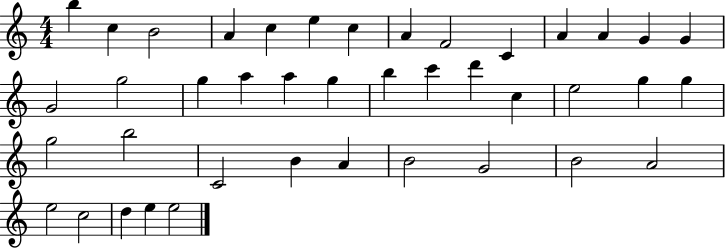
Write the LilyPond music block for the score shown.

{
  \clef treble
  \numericTimeSignature
  \time 4/4
  \key c \major
  b''4 c''4 b'2 | a'4 c''4 e''4 c''4 | a'4 f'2 c'4 | a'4 a'4 g'4 g'4 | \break g'2 g''2 | g''4 a''4 a''4 g''4 | b''4 c'''4 d'''4 c''4 | e''2 g''4 g''4 | \break g''2 b''2 | c'2 b'4 a'4 | b'2 g'2 | b'2 a'2 | \break e''2 c''2 | d''4 e''4 e''2 | \bar "|."
}